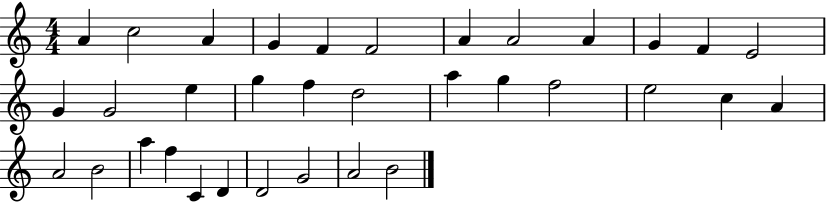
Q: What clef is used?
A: treble